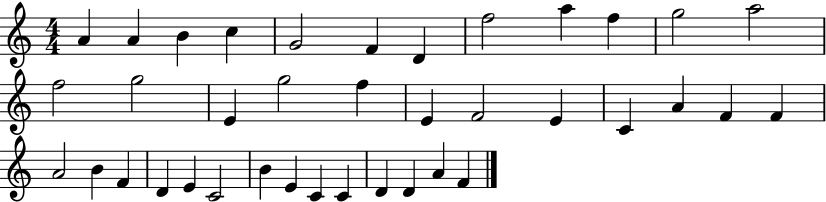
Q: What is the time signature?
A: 4/4